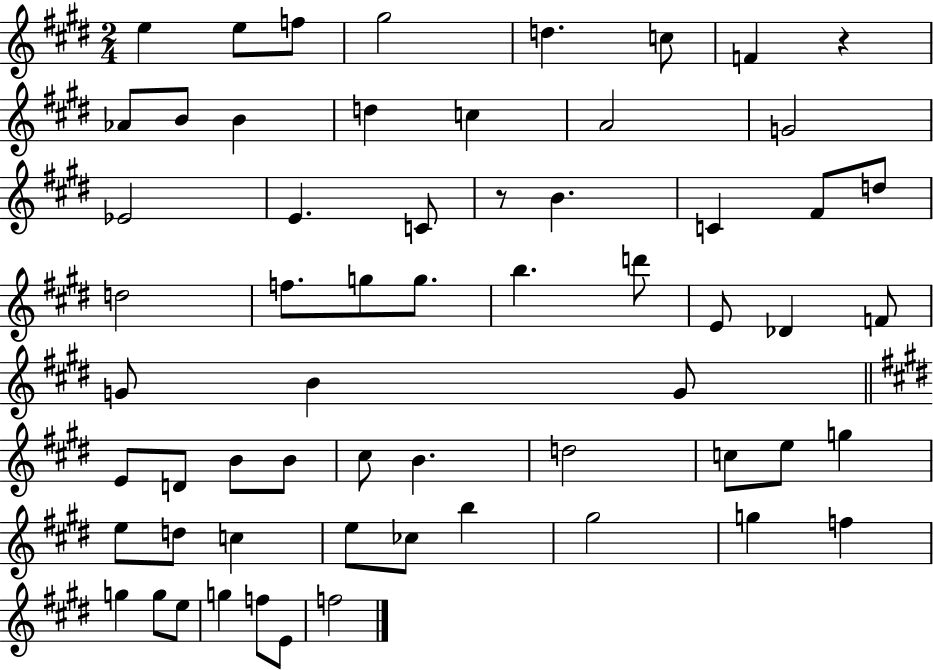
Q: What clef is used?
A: treble